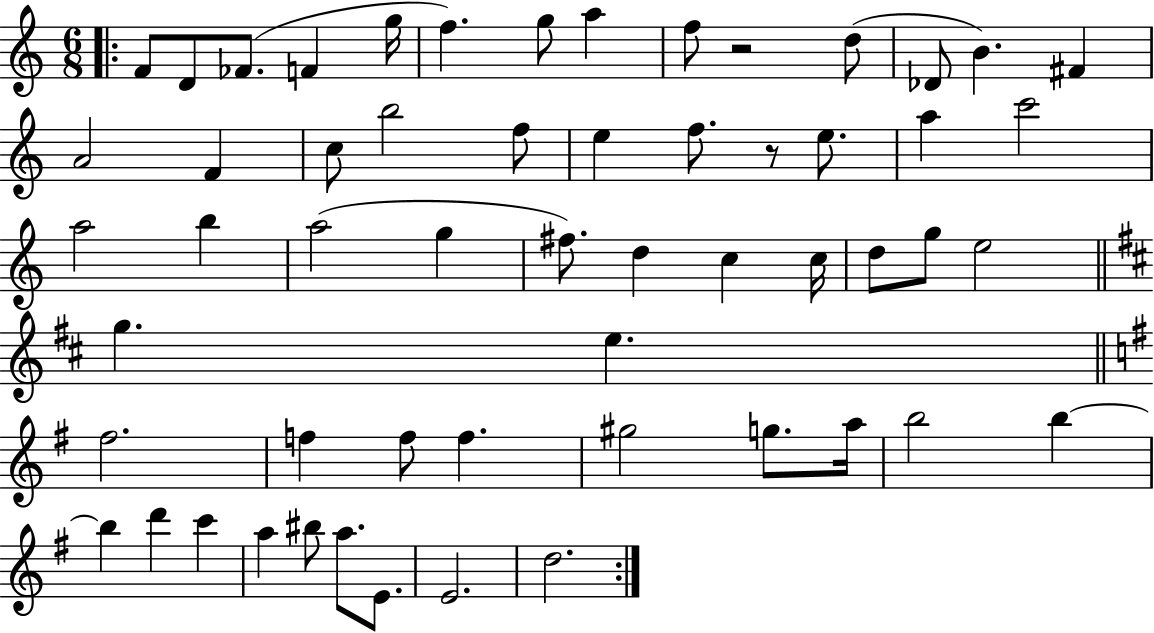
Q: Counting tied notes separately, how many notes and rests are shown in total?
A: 56